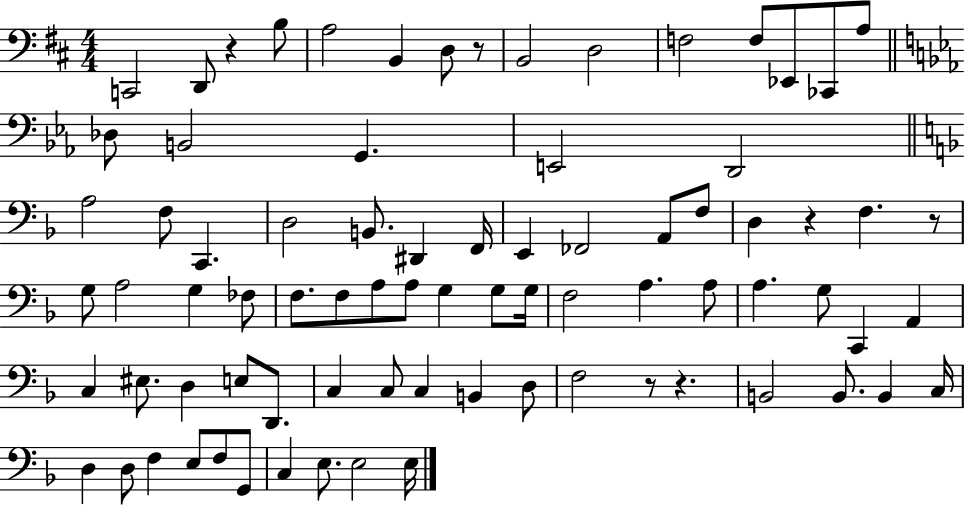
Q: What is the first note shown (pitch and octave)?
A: C2